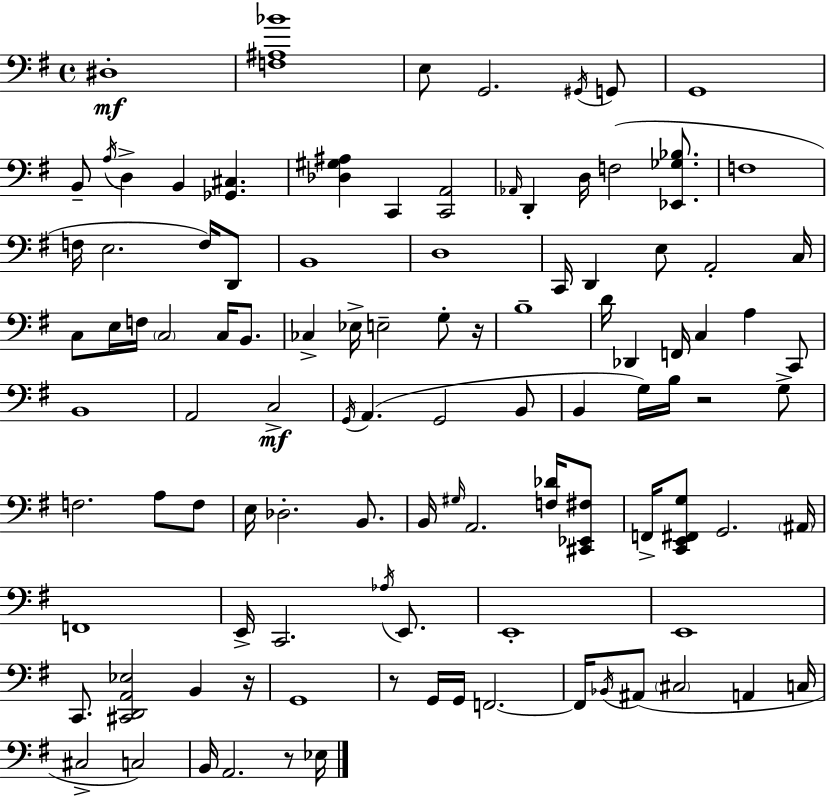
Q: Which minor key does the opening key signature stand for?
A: E minor